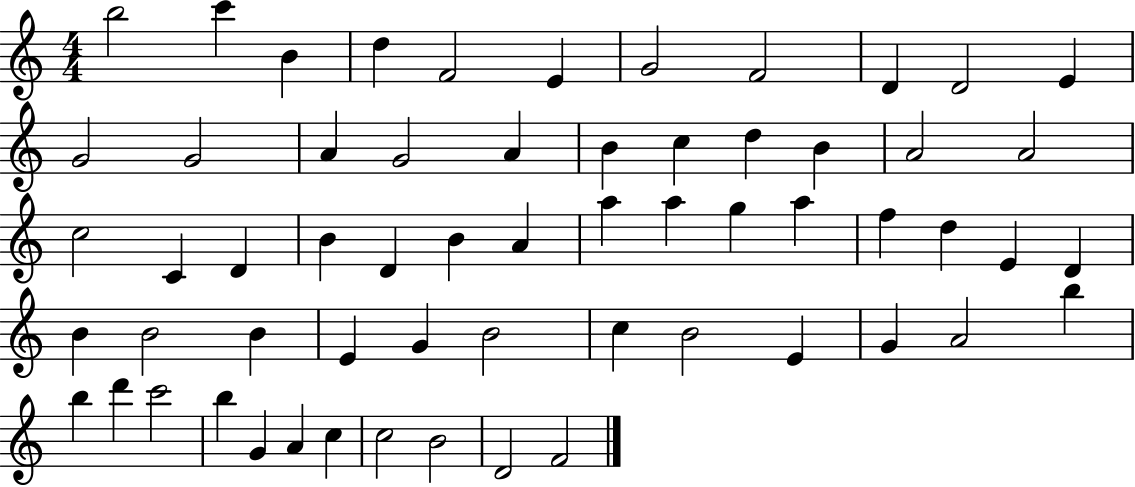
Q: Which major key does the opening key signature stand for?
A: C major